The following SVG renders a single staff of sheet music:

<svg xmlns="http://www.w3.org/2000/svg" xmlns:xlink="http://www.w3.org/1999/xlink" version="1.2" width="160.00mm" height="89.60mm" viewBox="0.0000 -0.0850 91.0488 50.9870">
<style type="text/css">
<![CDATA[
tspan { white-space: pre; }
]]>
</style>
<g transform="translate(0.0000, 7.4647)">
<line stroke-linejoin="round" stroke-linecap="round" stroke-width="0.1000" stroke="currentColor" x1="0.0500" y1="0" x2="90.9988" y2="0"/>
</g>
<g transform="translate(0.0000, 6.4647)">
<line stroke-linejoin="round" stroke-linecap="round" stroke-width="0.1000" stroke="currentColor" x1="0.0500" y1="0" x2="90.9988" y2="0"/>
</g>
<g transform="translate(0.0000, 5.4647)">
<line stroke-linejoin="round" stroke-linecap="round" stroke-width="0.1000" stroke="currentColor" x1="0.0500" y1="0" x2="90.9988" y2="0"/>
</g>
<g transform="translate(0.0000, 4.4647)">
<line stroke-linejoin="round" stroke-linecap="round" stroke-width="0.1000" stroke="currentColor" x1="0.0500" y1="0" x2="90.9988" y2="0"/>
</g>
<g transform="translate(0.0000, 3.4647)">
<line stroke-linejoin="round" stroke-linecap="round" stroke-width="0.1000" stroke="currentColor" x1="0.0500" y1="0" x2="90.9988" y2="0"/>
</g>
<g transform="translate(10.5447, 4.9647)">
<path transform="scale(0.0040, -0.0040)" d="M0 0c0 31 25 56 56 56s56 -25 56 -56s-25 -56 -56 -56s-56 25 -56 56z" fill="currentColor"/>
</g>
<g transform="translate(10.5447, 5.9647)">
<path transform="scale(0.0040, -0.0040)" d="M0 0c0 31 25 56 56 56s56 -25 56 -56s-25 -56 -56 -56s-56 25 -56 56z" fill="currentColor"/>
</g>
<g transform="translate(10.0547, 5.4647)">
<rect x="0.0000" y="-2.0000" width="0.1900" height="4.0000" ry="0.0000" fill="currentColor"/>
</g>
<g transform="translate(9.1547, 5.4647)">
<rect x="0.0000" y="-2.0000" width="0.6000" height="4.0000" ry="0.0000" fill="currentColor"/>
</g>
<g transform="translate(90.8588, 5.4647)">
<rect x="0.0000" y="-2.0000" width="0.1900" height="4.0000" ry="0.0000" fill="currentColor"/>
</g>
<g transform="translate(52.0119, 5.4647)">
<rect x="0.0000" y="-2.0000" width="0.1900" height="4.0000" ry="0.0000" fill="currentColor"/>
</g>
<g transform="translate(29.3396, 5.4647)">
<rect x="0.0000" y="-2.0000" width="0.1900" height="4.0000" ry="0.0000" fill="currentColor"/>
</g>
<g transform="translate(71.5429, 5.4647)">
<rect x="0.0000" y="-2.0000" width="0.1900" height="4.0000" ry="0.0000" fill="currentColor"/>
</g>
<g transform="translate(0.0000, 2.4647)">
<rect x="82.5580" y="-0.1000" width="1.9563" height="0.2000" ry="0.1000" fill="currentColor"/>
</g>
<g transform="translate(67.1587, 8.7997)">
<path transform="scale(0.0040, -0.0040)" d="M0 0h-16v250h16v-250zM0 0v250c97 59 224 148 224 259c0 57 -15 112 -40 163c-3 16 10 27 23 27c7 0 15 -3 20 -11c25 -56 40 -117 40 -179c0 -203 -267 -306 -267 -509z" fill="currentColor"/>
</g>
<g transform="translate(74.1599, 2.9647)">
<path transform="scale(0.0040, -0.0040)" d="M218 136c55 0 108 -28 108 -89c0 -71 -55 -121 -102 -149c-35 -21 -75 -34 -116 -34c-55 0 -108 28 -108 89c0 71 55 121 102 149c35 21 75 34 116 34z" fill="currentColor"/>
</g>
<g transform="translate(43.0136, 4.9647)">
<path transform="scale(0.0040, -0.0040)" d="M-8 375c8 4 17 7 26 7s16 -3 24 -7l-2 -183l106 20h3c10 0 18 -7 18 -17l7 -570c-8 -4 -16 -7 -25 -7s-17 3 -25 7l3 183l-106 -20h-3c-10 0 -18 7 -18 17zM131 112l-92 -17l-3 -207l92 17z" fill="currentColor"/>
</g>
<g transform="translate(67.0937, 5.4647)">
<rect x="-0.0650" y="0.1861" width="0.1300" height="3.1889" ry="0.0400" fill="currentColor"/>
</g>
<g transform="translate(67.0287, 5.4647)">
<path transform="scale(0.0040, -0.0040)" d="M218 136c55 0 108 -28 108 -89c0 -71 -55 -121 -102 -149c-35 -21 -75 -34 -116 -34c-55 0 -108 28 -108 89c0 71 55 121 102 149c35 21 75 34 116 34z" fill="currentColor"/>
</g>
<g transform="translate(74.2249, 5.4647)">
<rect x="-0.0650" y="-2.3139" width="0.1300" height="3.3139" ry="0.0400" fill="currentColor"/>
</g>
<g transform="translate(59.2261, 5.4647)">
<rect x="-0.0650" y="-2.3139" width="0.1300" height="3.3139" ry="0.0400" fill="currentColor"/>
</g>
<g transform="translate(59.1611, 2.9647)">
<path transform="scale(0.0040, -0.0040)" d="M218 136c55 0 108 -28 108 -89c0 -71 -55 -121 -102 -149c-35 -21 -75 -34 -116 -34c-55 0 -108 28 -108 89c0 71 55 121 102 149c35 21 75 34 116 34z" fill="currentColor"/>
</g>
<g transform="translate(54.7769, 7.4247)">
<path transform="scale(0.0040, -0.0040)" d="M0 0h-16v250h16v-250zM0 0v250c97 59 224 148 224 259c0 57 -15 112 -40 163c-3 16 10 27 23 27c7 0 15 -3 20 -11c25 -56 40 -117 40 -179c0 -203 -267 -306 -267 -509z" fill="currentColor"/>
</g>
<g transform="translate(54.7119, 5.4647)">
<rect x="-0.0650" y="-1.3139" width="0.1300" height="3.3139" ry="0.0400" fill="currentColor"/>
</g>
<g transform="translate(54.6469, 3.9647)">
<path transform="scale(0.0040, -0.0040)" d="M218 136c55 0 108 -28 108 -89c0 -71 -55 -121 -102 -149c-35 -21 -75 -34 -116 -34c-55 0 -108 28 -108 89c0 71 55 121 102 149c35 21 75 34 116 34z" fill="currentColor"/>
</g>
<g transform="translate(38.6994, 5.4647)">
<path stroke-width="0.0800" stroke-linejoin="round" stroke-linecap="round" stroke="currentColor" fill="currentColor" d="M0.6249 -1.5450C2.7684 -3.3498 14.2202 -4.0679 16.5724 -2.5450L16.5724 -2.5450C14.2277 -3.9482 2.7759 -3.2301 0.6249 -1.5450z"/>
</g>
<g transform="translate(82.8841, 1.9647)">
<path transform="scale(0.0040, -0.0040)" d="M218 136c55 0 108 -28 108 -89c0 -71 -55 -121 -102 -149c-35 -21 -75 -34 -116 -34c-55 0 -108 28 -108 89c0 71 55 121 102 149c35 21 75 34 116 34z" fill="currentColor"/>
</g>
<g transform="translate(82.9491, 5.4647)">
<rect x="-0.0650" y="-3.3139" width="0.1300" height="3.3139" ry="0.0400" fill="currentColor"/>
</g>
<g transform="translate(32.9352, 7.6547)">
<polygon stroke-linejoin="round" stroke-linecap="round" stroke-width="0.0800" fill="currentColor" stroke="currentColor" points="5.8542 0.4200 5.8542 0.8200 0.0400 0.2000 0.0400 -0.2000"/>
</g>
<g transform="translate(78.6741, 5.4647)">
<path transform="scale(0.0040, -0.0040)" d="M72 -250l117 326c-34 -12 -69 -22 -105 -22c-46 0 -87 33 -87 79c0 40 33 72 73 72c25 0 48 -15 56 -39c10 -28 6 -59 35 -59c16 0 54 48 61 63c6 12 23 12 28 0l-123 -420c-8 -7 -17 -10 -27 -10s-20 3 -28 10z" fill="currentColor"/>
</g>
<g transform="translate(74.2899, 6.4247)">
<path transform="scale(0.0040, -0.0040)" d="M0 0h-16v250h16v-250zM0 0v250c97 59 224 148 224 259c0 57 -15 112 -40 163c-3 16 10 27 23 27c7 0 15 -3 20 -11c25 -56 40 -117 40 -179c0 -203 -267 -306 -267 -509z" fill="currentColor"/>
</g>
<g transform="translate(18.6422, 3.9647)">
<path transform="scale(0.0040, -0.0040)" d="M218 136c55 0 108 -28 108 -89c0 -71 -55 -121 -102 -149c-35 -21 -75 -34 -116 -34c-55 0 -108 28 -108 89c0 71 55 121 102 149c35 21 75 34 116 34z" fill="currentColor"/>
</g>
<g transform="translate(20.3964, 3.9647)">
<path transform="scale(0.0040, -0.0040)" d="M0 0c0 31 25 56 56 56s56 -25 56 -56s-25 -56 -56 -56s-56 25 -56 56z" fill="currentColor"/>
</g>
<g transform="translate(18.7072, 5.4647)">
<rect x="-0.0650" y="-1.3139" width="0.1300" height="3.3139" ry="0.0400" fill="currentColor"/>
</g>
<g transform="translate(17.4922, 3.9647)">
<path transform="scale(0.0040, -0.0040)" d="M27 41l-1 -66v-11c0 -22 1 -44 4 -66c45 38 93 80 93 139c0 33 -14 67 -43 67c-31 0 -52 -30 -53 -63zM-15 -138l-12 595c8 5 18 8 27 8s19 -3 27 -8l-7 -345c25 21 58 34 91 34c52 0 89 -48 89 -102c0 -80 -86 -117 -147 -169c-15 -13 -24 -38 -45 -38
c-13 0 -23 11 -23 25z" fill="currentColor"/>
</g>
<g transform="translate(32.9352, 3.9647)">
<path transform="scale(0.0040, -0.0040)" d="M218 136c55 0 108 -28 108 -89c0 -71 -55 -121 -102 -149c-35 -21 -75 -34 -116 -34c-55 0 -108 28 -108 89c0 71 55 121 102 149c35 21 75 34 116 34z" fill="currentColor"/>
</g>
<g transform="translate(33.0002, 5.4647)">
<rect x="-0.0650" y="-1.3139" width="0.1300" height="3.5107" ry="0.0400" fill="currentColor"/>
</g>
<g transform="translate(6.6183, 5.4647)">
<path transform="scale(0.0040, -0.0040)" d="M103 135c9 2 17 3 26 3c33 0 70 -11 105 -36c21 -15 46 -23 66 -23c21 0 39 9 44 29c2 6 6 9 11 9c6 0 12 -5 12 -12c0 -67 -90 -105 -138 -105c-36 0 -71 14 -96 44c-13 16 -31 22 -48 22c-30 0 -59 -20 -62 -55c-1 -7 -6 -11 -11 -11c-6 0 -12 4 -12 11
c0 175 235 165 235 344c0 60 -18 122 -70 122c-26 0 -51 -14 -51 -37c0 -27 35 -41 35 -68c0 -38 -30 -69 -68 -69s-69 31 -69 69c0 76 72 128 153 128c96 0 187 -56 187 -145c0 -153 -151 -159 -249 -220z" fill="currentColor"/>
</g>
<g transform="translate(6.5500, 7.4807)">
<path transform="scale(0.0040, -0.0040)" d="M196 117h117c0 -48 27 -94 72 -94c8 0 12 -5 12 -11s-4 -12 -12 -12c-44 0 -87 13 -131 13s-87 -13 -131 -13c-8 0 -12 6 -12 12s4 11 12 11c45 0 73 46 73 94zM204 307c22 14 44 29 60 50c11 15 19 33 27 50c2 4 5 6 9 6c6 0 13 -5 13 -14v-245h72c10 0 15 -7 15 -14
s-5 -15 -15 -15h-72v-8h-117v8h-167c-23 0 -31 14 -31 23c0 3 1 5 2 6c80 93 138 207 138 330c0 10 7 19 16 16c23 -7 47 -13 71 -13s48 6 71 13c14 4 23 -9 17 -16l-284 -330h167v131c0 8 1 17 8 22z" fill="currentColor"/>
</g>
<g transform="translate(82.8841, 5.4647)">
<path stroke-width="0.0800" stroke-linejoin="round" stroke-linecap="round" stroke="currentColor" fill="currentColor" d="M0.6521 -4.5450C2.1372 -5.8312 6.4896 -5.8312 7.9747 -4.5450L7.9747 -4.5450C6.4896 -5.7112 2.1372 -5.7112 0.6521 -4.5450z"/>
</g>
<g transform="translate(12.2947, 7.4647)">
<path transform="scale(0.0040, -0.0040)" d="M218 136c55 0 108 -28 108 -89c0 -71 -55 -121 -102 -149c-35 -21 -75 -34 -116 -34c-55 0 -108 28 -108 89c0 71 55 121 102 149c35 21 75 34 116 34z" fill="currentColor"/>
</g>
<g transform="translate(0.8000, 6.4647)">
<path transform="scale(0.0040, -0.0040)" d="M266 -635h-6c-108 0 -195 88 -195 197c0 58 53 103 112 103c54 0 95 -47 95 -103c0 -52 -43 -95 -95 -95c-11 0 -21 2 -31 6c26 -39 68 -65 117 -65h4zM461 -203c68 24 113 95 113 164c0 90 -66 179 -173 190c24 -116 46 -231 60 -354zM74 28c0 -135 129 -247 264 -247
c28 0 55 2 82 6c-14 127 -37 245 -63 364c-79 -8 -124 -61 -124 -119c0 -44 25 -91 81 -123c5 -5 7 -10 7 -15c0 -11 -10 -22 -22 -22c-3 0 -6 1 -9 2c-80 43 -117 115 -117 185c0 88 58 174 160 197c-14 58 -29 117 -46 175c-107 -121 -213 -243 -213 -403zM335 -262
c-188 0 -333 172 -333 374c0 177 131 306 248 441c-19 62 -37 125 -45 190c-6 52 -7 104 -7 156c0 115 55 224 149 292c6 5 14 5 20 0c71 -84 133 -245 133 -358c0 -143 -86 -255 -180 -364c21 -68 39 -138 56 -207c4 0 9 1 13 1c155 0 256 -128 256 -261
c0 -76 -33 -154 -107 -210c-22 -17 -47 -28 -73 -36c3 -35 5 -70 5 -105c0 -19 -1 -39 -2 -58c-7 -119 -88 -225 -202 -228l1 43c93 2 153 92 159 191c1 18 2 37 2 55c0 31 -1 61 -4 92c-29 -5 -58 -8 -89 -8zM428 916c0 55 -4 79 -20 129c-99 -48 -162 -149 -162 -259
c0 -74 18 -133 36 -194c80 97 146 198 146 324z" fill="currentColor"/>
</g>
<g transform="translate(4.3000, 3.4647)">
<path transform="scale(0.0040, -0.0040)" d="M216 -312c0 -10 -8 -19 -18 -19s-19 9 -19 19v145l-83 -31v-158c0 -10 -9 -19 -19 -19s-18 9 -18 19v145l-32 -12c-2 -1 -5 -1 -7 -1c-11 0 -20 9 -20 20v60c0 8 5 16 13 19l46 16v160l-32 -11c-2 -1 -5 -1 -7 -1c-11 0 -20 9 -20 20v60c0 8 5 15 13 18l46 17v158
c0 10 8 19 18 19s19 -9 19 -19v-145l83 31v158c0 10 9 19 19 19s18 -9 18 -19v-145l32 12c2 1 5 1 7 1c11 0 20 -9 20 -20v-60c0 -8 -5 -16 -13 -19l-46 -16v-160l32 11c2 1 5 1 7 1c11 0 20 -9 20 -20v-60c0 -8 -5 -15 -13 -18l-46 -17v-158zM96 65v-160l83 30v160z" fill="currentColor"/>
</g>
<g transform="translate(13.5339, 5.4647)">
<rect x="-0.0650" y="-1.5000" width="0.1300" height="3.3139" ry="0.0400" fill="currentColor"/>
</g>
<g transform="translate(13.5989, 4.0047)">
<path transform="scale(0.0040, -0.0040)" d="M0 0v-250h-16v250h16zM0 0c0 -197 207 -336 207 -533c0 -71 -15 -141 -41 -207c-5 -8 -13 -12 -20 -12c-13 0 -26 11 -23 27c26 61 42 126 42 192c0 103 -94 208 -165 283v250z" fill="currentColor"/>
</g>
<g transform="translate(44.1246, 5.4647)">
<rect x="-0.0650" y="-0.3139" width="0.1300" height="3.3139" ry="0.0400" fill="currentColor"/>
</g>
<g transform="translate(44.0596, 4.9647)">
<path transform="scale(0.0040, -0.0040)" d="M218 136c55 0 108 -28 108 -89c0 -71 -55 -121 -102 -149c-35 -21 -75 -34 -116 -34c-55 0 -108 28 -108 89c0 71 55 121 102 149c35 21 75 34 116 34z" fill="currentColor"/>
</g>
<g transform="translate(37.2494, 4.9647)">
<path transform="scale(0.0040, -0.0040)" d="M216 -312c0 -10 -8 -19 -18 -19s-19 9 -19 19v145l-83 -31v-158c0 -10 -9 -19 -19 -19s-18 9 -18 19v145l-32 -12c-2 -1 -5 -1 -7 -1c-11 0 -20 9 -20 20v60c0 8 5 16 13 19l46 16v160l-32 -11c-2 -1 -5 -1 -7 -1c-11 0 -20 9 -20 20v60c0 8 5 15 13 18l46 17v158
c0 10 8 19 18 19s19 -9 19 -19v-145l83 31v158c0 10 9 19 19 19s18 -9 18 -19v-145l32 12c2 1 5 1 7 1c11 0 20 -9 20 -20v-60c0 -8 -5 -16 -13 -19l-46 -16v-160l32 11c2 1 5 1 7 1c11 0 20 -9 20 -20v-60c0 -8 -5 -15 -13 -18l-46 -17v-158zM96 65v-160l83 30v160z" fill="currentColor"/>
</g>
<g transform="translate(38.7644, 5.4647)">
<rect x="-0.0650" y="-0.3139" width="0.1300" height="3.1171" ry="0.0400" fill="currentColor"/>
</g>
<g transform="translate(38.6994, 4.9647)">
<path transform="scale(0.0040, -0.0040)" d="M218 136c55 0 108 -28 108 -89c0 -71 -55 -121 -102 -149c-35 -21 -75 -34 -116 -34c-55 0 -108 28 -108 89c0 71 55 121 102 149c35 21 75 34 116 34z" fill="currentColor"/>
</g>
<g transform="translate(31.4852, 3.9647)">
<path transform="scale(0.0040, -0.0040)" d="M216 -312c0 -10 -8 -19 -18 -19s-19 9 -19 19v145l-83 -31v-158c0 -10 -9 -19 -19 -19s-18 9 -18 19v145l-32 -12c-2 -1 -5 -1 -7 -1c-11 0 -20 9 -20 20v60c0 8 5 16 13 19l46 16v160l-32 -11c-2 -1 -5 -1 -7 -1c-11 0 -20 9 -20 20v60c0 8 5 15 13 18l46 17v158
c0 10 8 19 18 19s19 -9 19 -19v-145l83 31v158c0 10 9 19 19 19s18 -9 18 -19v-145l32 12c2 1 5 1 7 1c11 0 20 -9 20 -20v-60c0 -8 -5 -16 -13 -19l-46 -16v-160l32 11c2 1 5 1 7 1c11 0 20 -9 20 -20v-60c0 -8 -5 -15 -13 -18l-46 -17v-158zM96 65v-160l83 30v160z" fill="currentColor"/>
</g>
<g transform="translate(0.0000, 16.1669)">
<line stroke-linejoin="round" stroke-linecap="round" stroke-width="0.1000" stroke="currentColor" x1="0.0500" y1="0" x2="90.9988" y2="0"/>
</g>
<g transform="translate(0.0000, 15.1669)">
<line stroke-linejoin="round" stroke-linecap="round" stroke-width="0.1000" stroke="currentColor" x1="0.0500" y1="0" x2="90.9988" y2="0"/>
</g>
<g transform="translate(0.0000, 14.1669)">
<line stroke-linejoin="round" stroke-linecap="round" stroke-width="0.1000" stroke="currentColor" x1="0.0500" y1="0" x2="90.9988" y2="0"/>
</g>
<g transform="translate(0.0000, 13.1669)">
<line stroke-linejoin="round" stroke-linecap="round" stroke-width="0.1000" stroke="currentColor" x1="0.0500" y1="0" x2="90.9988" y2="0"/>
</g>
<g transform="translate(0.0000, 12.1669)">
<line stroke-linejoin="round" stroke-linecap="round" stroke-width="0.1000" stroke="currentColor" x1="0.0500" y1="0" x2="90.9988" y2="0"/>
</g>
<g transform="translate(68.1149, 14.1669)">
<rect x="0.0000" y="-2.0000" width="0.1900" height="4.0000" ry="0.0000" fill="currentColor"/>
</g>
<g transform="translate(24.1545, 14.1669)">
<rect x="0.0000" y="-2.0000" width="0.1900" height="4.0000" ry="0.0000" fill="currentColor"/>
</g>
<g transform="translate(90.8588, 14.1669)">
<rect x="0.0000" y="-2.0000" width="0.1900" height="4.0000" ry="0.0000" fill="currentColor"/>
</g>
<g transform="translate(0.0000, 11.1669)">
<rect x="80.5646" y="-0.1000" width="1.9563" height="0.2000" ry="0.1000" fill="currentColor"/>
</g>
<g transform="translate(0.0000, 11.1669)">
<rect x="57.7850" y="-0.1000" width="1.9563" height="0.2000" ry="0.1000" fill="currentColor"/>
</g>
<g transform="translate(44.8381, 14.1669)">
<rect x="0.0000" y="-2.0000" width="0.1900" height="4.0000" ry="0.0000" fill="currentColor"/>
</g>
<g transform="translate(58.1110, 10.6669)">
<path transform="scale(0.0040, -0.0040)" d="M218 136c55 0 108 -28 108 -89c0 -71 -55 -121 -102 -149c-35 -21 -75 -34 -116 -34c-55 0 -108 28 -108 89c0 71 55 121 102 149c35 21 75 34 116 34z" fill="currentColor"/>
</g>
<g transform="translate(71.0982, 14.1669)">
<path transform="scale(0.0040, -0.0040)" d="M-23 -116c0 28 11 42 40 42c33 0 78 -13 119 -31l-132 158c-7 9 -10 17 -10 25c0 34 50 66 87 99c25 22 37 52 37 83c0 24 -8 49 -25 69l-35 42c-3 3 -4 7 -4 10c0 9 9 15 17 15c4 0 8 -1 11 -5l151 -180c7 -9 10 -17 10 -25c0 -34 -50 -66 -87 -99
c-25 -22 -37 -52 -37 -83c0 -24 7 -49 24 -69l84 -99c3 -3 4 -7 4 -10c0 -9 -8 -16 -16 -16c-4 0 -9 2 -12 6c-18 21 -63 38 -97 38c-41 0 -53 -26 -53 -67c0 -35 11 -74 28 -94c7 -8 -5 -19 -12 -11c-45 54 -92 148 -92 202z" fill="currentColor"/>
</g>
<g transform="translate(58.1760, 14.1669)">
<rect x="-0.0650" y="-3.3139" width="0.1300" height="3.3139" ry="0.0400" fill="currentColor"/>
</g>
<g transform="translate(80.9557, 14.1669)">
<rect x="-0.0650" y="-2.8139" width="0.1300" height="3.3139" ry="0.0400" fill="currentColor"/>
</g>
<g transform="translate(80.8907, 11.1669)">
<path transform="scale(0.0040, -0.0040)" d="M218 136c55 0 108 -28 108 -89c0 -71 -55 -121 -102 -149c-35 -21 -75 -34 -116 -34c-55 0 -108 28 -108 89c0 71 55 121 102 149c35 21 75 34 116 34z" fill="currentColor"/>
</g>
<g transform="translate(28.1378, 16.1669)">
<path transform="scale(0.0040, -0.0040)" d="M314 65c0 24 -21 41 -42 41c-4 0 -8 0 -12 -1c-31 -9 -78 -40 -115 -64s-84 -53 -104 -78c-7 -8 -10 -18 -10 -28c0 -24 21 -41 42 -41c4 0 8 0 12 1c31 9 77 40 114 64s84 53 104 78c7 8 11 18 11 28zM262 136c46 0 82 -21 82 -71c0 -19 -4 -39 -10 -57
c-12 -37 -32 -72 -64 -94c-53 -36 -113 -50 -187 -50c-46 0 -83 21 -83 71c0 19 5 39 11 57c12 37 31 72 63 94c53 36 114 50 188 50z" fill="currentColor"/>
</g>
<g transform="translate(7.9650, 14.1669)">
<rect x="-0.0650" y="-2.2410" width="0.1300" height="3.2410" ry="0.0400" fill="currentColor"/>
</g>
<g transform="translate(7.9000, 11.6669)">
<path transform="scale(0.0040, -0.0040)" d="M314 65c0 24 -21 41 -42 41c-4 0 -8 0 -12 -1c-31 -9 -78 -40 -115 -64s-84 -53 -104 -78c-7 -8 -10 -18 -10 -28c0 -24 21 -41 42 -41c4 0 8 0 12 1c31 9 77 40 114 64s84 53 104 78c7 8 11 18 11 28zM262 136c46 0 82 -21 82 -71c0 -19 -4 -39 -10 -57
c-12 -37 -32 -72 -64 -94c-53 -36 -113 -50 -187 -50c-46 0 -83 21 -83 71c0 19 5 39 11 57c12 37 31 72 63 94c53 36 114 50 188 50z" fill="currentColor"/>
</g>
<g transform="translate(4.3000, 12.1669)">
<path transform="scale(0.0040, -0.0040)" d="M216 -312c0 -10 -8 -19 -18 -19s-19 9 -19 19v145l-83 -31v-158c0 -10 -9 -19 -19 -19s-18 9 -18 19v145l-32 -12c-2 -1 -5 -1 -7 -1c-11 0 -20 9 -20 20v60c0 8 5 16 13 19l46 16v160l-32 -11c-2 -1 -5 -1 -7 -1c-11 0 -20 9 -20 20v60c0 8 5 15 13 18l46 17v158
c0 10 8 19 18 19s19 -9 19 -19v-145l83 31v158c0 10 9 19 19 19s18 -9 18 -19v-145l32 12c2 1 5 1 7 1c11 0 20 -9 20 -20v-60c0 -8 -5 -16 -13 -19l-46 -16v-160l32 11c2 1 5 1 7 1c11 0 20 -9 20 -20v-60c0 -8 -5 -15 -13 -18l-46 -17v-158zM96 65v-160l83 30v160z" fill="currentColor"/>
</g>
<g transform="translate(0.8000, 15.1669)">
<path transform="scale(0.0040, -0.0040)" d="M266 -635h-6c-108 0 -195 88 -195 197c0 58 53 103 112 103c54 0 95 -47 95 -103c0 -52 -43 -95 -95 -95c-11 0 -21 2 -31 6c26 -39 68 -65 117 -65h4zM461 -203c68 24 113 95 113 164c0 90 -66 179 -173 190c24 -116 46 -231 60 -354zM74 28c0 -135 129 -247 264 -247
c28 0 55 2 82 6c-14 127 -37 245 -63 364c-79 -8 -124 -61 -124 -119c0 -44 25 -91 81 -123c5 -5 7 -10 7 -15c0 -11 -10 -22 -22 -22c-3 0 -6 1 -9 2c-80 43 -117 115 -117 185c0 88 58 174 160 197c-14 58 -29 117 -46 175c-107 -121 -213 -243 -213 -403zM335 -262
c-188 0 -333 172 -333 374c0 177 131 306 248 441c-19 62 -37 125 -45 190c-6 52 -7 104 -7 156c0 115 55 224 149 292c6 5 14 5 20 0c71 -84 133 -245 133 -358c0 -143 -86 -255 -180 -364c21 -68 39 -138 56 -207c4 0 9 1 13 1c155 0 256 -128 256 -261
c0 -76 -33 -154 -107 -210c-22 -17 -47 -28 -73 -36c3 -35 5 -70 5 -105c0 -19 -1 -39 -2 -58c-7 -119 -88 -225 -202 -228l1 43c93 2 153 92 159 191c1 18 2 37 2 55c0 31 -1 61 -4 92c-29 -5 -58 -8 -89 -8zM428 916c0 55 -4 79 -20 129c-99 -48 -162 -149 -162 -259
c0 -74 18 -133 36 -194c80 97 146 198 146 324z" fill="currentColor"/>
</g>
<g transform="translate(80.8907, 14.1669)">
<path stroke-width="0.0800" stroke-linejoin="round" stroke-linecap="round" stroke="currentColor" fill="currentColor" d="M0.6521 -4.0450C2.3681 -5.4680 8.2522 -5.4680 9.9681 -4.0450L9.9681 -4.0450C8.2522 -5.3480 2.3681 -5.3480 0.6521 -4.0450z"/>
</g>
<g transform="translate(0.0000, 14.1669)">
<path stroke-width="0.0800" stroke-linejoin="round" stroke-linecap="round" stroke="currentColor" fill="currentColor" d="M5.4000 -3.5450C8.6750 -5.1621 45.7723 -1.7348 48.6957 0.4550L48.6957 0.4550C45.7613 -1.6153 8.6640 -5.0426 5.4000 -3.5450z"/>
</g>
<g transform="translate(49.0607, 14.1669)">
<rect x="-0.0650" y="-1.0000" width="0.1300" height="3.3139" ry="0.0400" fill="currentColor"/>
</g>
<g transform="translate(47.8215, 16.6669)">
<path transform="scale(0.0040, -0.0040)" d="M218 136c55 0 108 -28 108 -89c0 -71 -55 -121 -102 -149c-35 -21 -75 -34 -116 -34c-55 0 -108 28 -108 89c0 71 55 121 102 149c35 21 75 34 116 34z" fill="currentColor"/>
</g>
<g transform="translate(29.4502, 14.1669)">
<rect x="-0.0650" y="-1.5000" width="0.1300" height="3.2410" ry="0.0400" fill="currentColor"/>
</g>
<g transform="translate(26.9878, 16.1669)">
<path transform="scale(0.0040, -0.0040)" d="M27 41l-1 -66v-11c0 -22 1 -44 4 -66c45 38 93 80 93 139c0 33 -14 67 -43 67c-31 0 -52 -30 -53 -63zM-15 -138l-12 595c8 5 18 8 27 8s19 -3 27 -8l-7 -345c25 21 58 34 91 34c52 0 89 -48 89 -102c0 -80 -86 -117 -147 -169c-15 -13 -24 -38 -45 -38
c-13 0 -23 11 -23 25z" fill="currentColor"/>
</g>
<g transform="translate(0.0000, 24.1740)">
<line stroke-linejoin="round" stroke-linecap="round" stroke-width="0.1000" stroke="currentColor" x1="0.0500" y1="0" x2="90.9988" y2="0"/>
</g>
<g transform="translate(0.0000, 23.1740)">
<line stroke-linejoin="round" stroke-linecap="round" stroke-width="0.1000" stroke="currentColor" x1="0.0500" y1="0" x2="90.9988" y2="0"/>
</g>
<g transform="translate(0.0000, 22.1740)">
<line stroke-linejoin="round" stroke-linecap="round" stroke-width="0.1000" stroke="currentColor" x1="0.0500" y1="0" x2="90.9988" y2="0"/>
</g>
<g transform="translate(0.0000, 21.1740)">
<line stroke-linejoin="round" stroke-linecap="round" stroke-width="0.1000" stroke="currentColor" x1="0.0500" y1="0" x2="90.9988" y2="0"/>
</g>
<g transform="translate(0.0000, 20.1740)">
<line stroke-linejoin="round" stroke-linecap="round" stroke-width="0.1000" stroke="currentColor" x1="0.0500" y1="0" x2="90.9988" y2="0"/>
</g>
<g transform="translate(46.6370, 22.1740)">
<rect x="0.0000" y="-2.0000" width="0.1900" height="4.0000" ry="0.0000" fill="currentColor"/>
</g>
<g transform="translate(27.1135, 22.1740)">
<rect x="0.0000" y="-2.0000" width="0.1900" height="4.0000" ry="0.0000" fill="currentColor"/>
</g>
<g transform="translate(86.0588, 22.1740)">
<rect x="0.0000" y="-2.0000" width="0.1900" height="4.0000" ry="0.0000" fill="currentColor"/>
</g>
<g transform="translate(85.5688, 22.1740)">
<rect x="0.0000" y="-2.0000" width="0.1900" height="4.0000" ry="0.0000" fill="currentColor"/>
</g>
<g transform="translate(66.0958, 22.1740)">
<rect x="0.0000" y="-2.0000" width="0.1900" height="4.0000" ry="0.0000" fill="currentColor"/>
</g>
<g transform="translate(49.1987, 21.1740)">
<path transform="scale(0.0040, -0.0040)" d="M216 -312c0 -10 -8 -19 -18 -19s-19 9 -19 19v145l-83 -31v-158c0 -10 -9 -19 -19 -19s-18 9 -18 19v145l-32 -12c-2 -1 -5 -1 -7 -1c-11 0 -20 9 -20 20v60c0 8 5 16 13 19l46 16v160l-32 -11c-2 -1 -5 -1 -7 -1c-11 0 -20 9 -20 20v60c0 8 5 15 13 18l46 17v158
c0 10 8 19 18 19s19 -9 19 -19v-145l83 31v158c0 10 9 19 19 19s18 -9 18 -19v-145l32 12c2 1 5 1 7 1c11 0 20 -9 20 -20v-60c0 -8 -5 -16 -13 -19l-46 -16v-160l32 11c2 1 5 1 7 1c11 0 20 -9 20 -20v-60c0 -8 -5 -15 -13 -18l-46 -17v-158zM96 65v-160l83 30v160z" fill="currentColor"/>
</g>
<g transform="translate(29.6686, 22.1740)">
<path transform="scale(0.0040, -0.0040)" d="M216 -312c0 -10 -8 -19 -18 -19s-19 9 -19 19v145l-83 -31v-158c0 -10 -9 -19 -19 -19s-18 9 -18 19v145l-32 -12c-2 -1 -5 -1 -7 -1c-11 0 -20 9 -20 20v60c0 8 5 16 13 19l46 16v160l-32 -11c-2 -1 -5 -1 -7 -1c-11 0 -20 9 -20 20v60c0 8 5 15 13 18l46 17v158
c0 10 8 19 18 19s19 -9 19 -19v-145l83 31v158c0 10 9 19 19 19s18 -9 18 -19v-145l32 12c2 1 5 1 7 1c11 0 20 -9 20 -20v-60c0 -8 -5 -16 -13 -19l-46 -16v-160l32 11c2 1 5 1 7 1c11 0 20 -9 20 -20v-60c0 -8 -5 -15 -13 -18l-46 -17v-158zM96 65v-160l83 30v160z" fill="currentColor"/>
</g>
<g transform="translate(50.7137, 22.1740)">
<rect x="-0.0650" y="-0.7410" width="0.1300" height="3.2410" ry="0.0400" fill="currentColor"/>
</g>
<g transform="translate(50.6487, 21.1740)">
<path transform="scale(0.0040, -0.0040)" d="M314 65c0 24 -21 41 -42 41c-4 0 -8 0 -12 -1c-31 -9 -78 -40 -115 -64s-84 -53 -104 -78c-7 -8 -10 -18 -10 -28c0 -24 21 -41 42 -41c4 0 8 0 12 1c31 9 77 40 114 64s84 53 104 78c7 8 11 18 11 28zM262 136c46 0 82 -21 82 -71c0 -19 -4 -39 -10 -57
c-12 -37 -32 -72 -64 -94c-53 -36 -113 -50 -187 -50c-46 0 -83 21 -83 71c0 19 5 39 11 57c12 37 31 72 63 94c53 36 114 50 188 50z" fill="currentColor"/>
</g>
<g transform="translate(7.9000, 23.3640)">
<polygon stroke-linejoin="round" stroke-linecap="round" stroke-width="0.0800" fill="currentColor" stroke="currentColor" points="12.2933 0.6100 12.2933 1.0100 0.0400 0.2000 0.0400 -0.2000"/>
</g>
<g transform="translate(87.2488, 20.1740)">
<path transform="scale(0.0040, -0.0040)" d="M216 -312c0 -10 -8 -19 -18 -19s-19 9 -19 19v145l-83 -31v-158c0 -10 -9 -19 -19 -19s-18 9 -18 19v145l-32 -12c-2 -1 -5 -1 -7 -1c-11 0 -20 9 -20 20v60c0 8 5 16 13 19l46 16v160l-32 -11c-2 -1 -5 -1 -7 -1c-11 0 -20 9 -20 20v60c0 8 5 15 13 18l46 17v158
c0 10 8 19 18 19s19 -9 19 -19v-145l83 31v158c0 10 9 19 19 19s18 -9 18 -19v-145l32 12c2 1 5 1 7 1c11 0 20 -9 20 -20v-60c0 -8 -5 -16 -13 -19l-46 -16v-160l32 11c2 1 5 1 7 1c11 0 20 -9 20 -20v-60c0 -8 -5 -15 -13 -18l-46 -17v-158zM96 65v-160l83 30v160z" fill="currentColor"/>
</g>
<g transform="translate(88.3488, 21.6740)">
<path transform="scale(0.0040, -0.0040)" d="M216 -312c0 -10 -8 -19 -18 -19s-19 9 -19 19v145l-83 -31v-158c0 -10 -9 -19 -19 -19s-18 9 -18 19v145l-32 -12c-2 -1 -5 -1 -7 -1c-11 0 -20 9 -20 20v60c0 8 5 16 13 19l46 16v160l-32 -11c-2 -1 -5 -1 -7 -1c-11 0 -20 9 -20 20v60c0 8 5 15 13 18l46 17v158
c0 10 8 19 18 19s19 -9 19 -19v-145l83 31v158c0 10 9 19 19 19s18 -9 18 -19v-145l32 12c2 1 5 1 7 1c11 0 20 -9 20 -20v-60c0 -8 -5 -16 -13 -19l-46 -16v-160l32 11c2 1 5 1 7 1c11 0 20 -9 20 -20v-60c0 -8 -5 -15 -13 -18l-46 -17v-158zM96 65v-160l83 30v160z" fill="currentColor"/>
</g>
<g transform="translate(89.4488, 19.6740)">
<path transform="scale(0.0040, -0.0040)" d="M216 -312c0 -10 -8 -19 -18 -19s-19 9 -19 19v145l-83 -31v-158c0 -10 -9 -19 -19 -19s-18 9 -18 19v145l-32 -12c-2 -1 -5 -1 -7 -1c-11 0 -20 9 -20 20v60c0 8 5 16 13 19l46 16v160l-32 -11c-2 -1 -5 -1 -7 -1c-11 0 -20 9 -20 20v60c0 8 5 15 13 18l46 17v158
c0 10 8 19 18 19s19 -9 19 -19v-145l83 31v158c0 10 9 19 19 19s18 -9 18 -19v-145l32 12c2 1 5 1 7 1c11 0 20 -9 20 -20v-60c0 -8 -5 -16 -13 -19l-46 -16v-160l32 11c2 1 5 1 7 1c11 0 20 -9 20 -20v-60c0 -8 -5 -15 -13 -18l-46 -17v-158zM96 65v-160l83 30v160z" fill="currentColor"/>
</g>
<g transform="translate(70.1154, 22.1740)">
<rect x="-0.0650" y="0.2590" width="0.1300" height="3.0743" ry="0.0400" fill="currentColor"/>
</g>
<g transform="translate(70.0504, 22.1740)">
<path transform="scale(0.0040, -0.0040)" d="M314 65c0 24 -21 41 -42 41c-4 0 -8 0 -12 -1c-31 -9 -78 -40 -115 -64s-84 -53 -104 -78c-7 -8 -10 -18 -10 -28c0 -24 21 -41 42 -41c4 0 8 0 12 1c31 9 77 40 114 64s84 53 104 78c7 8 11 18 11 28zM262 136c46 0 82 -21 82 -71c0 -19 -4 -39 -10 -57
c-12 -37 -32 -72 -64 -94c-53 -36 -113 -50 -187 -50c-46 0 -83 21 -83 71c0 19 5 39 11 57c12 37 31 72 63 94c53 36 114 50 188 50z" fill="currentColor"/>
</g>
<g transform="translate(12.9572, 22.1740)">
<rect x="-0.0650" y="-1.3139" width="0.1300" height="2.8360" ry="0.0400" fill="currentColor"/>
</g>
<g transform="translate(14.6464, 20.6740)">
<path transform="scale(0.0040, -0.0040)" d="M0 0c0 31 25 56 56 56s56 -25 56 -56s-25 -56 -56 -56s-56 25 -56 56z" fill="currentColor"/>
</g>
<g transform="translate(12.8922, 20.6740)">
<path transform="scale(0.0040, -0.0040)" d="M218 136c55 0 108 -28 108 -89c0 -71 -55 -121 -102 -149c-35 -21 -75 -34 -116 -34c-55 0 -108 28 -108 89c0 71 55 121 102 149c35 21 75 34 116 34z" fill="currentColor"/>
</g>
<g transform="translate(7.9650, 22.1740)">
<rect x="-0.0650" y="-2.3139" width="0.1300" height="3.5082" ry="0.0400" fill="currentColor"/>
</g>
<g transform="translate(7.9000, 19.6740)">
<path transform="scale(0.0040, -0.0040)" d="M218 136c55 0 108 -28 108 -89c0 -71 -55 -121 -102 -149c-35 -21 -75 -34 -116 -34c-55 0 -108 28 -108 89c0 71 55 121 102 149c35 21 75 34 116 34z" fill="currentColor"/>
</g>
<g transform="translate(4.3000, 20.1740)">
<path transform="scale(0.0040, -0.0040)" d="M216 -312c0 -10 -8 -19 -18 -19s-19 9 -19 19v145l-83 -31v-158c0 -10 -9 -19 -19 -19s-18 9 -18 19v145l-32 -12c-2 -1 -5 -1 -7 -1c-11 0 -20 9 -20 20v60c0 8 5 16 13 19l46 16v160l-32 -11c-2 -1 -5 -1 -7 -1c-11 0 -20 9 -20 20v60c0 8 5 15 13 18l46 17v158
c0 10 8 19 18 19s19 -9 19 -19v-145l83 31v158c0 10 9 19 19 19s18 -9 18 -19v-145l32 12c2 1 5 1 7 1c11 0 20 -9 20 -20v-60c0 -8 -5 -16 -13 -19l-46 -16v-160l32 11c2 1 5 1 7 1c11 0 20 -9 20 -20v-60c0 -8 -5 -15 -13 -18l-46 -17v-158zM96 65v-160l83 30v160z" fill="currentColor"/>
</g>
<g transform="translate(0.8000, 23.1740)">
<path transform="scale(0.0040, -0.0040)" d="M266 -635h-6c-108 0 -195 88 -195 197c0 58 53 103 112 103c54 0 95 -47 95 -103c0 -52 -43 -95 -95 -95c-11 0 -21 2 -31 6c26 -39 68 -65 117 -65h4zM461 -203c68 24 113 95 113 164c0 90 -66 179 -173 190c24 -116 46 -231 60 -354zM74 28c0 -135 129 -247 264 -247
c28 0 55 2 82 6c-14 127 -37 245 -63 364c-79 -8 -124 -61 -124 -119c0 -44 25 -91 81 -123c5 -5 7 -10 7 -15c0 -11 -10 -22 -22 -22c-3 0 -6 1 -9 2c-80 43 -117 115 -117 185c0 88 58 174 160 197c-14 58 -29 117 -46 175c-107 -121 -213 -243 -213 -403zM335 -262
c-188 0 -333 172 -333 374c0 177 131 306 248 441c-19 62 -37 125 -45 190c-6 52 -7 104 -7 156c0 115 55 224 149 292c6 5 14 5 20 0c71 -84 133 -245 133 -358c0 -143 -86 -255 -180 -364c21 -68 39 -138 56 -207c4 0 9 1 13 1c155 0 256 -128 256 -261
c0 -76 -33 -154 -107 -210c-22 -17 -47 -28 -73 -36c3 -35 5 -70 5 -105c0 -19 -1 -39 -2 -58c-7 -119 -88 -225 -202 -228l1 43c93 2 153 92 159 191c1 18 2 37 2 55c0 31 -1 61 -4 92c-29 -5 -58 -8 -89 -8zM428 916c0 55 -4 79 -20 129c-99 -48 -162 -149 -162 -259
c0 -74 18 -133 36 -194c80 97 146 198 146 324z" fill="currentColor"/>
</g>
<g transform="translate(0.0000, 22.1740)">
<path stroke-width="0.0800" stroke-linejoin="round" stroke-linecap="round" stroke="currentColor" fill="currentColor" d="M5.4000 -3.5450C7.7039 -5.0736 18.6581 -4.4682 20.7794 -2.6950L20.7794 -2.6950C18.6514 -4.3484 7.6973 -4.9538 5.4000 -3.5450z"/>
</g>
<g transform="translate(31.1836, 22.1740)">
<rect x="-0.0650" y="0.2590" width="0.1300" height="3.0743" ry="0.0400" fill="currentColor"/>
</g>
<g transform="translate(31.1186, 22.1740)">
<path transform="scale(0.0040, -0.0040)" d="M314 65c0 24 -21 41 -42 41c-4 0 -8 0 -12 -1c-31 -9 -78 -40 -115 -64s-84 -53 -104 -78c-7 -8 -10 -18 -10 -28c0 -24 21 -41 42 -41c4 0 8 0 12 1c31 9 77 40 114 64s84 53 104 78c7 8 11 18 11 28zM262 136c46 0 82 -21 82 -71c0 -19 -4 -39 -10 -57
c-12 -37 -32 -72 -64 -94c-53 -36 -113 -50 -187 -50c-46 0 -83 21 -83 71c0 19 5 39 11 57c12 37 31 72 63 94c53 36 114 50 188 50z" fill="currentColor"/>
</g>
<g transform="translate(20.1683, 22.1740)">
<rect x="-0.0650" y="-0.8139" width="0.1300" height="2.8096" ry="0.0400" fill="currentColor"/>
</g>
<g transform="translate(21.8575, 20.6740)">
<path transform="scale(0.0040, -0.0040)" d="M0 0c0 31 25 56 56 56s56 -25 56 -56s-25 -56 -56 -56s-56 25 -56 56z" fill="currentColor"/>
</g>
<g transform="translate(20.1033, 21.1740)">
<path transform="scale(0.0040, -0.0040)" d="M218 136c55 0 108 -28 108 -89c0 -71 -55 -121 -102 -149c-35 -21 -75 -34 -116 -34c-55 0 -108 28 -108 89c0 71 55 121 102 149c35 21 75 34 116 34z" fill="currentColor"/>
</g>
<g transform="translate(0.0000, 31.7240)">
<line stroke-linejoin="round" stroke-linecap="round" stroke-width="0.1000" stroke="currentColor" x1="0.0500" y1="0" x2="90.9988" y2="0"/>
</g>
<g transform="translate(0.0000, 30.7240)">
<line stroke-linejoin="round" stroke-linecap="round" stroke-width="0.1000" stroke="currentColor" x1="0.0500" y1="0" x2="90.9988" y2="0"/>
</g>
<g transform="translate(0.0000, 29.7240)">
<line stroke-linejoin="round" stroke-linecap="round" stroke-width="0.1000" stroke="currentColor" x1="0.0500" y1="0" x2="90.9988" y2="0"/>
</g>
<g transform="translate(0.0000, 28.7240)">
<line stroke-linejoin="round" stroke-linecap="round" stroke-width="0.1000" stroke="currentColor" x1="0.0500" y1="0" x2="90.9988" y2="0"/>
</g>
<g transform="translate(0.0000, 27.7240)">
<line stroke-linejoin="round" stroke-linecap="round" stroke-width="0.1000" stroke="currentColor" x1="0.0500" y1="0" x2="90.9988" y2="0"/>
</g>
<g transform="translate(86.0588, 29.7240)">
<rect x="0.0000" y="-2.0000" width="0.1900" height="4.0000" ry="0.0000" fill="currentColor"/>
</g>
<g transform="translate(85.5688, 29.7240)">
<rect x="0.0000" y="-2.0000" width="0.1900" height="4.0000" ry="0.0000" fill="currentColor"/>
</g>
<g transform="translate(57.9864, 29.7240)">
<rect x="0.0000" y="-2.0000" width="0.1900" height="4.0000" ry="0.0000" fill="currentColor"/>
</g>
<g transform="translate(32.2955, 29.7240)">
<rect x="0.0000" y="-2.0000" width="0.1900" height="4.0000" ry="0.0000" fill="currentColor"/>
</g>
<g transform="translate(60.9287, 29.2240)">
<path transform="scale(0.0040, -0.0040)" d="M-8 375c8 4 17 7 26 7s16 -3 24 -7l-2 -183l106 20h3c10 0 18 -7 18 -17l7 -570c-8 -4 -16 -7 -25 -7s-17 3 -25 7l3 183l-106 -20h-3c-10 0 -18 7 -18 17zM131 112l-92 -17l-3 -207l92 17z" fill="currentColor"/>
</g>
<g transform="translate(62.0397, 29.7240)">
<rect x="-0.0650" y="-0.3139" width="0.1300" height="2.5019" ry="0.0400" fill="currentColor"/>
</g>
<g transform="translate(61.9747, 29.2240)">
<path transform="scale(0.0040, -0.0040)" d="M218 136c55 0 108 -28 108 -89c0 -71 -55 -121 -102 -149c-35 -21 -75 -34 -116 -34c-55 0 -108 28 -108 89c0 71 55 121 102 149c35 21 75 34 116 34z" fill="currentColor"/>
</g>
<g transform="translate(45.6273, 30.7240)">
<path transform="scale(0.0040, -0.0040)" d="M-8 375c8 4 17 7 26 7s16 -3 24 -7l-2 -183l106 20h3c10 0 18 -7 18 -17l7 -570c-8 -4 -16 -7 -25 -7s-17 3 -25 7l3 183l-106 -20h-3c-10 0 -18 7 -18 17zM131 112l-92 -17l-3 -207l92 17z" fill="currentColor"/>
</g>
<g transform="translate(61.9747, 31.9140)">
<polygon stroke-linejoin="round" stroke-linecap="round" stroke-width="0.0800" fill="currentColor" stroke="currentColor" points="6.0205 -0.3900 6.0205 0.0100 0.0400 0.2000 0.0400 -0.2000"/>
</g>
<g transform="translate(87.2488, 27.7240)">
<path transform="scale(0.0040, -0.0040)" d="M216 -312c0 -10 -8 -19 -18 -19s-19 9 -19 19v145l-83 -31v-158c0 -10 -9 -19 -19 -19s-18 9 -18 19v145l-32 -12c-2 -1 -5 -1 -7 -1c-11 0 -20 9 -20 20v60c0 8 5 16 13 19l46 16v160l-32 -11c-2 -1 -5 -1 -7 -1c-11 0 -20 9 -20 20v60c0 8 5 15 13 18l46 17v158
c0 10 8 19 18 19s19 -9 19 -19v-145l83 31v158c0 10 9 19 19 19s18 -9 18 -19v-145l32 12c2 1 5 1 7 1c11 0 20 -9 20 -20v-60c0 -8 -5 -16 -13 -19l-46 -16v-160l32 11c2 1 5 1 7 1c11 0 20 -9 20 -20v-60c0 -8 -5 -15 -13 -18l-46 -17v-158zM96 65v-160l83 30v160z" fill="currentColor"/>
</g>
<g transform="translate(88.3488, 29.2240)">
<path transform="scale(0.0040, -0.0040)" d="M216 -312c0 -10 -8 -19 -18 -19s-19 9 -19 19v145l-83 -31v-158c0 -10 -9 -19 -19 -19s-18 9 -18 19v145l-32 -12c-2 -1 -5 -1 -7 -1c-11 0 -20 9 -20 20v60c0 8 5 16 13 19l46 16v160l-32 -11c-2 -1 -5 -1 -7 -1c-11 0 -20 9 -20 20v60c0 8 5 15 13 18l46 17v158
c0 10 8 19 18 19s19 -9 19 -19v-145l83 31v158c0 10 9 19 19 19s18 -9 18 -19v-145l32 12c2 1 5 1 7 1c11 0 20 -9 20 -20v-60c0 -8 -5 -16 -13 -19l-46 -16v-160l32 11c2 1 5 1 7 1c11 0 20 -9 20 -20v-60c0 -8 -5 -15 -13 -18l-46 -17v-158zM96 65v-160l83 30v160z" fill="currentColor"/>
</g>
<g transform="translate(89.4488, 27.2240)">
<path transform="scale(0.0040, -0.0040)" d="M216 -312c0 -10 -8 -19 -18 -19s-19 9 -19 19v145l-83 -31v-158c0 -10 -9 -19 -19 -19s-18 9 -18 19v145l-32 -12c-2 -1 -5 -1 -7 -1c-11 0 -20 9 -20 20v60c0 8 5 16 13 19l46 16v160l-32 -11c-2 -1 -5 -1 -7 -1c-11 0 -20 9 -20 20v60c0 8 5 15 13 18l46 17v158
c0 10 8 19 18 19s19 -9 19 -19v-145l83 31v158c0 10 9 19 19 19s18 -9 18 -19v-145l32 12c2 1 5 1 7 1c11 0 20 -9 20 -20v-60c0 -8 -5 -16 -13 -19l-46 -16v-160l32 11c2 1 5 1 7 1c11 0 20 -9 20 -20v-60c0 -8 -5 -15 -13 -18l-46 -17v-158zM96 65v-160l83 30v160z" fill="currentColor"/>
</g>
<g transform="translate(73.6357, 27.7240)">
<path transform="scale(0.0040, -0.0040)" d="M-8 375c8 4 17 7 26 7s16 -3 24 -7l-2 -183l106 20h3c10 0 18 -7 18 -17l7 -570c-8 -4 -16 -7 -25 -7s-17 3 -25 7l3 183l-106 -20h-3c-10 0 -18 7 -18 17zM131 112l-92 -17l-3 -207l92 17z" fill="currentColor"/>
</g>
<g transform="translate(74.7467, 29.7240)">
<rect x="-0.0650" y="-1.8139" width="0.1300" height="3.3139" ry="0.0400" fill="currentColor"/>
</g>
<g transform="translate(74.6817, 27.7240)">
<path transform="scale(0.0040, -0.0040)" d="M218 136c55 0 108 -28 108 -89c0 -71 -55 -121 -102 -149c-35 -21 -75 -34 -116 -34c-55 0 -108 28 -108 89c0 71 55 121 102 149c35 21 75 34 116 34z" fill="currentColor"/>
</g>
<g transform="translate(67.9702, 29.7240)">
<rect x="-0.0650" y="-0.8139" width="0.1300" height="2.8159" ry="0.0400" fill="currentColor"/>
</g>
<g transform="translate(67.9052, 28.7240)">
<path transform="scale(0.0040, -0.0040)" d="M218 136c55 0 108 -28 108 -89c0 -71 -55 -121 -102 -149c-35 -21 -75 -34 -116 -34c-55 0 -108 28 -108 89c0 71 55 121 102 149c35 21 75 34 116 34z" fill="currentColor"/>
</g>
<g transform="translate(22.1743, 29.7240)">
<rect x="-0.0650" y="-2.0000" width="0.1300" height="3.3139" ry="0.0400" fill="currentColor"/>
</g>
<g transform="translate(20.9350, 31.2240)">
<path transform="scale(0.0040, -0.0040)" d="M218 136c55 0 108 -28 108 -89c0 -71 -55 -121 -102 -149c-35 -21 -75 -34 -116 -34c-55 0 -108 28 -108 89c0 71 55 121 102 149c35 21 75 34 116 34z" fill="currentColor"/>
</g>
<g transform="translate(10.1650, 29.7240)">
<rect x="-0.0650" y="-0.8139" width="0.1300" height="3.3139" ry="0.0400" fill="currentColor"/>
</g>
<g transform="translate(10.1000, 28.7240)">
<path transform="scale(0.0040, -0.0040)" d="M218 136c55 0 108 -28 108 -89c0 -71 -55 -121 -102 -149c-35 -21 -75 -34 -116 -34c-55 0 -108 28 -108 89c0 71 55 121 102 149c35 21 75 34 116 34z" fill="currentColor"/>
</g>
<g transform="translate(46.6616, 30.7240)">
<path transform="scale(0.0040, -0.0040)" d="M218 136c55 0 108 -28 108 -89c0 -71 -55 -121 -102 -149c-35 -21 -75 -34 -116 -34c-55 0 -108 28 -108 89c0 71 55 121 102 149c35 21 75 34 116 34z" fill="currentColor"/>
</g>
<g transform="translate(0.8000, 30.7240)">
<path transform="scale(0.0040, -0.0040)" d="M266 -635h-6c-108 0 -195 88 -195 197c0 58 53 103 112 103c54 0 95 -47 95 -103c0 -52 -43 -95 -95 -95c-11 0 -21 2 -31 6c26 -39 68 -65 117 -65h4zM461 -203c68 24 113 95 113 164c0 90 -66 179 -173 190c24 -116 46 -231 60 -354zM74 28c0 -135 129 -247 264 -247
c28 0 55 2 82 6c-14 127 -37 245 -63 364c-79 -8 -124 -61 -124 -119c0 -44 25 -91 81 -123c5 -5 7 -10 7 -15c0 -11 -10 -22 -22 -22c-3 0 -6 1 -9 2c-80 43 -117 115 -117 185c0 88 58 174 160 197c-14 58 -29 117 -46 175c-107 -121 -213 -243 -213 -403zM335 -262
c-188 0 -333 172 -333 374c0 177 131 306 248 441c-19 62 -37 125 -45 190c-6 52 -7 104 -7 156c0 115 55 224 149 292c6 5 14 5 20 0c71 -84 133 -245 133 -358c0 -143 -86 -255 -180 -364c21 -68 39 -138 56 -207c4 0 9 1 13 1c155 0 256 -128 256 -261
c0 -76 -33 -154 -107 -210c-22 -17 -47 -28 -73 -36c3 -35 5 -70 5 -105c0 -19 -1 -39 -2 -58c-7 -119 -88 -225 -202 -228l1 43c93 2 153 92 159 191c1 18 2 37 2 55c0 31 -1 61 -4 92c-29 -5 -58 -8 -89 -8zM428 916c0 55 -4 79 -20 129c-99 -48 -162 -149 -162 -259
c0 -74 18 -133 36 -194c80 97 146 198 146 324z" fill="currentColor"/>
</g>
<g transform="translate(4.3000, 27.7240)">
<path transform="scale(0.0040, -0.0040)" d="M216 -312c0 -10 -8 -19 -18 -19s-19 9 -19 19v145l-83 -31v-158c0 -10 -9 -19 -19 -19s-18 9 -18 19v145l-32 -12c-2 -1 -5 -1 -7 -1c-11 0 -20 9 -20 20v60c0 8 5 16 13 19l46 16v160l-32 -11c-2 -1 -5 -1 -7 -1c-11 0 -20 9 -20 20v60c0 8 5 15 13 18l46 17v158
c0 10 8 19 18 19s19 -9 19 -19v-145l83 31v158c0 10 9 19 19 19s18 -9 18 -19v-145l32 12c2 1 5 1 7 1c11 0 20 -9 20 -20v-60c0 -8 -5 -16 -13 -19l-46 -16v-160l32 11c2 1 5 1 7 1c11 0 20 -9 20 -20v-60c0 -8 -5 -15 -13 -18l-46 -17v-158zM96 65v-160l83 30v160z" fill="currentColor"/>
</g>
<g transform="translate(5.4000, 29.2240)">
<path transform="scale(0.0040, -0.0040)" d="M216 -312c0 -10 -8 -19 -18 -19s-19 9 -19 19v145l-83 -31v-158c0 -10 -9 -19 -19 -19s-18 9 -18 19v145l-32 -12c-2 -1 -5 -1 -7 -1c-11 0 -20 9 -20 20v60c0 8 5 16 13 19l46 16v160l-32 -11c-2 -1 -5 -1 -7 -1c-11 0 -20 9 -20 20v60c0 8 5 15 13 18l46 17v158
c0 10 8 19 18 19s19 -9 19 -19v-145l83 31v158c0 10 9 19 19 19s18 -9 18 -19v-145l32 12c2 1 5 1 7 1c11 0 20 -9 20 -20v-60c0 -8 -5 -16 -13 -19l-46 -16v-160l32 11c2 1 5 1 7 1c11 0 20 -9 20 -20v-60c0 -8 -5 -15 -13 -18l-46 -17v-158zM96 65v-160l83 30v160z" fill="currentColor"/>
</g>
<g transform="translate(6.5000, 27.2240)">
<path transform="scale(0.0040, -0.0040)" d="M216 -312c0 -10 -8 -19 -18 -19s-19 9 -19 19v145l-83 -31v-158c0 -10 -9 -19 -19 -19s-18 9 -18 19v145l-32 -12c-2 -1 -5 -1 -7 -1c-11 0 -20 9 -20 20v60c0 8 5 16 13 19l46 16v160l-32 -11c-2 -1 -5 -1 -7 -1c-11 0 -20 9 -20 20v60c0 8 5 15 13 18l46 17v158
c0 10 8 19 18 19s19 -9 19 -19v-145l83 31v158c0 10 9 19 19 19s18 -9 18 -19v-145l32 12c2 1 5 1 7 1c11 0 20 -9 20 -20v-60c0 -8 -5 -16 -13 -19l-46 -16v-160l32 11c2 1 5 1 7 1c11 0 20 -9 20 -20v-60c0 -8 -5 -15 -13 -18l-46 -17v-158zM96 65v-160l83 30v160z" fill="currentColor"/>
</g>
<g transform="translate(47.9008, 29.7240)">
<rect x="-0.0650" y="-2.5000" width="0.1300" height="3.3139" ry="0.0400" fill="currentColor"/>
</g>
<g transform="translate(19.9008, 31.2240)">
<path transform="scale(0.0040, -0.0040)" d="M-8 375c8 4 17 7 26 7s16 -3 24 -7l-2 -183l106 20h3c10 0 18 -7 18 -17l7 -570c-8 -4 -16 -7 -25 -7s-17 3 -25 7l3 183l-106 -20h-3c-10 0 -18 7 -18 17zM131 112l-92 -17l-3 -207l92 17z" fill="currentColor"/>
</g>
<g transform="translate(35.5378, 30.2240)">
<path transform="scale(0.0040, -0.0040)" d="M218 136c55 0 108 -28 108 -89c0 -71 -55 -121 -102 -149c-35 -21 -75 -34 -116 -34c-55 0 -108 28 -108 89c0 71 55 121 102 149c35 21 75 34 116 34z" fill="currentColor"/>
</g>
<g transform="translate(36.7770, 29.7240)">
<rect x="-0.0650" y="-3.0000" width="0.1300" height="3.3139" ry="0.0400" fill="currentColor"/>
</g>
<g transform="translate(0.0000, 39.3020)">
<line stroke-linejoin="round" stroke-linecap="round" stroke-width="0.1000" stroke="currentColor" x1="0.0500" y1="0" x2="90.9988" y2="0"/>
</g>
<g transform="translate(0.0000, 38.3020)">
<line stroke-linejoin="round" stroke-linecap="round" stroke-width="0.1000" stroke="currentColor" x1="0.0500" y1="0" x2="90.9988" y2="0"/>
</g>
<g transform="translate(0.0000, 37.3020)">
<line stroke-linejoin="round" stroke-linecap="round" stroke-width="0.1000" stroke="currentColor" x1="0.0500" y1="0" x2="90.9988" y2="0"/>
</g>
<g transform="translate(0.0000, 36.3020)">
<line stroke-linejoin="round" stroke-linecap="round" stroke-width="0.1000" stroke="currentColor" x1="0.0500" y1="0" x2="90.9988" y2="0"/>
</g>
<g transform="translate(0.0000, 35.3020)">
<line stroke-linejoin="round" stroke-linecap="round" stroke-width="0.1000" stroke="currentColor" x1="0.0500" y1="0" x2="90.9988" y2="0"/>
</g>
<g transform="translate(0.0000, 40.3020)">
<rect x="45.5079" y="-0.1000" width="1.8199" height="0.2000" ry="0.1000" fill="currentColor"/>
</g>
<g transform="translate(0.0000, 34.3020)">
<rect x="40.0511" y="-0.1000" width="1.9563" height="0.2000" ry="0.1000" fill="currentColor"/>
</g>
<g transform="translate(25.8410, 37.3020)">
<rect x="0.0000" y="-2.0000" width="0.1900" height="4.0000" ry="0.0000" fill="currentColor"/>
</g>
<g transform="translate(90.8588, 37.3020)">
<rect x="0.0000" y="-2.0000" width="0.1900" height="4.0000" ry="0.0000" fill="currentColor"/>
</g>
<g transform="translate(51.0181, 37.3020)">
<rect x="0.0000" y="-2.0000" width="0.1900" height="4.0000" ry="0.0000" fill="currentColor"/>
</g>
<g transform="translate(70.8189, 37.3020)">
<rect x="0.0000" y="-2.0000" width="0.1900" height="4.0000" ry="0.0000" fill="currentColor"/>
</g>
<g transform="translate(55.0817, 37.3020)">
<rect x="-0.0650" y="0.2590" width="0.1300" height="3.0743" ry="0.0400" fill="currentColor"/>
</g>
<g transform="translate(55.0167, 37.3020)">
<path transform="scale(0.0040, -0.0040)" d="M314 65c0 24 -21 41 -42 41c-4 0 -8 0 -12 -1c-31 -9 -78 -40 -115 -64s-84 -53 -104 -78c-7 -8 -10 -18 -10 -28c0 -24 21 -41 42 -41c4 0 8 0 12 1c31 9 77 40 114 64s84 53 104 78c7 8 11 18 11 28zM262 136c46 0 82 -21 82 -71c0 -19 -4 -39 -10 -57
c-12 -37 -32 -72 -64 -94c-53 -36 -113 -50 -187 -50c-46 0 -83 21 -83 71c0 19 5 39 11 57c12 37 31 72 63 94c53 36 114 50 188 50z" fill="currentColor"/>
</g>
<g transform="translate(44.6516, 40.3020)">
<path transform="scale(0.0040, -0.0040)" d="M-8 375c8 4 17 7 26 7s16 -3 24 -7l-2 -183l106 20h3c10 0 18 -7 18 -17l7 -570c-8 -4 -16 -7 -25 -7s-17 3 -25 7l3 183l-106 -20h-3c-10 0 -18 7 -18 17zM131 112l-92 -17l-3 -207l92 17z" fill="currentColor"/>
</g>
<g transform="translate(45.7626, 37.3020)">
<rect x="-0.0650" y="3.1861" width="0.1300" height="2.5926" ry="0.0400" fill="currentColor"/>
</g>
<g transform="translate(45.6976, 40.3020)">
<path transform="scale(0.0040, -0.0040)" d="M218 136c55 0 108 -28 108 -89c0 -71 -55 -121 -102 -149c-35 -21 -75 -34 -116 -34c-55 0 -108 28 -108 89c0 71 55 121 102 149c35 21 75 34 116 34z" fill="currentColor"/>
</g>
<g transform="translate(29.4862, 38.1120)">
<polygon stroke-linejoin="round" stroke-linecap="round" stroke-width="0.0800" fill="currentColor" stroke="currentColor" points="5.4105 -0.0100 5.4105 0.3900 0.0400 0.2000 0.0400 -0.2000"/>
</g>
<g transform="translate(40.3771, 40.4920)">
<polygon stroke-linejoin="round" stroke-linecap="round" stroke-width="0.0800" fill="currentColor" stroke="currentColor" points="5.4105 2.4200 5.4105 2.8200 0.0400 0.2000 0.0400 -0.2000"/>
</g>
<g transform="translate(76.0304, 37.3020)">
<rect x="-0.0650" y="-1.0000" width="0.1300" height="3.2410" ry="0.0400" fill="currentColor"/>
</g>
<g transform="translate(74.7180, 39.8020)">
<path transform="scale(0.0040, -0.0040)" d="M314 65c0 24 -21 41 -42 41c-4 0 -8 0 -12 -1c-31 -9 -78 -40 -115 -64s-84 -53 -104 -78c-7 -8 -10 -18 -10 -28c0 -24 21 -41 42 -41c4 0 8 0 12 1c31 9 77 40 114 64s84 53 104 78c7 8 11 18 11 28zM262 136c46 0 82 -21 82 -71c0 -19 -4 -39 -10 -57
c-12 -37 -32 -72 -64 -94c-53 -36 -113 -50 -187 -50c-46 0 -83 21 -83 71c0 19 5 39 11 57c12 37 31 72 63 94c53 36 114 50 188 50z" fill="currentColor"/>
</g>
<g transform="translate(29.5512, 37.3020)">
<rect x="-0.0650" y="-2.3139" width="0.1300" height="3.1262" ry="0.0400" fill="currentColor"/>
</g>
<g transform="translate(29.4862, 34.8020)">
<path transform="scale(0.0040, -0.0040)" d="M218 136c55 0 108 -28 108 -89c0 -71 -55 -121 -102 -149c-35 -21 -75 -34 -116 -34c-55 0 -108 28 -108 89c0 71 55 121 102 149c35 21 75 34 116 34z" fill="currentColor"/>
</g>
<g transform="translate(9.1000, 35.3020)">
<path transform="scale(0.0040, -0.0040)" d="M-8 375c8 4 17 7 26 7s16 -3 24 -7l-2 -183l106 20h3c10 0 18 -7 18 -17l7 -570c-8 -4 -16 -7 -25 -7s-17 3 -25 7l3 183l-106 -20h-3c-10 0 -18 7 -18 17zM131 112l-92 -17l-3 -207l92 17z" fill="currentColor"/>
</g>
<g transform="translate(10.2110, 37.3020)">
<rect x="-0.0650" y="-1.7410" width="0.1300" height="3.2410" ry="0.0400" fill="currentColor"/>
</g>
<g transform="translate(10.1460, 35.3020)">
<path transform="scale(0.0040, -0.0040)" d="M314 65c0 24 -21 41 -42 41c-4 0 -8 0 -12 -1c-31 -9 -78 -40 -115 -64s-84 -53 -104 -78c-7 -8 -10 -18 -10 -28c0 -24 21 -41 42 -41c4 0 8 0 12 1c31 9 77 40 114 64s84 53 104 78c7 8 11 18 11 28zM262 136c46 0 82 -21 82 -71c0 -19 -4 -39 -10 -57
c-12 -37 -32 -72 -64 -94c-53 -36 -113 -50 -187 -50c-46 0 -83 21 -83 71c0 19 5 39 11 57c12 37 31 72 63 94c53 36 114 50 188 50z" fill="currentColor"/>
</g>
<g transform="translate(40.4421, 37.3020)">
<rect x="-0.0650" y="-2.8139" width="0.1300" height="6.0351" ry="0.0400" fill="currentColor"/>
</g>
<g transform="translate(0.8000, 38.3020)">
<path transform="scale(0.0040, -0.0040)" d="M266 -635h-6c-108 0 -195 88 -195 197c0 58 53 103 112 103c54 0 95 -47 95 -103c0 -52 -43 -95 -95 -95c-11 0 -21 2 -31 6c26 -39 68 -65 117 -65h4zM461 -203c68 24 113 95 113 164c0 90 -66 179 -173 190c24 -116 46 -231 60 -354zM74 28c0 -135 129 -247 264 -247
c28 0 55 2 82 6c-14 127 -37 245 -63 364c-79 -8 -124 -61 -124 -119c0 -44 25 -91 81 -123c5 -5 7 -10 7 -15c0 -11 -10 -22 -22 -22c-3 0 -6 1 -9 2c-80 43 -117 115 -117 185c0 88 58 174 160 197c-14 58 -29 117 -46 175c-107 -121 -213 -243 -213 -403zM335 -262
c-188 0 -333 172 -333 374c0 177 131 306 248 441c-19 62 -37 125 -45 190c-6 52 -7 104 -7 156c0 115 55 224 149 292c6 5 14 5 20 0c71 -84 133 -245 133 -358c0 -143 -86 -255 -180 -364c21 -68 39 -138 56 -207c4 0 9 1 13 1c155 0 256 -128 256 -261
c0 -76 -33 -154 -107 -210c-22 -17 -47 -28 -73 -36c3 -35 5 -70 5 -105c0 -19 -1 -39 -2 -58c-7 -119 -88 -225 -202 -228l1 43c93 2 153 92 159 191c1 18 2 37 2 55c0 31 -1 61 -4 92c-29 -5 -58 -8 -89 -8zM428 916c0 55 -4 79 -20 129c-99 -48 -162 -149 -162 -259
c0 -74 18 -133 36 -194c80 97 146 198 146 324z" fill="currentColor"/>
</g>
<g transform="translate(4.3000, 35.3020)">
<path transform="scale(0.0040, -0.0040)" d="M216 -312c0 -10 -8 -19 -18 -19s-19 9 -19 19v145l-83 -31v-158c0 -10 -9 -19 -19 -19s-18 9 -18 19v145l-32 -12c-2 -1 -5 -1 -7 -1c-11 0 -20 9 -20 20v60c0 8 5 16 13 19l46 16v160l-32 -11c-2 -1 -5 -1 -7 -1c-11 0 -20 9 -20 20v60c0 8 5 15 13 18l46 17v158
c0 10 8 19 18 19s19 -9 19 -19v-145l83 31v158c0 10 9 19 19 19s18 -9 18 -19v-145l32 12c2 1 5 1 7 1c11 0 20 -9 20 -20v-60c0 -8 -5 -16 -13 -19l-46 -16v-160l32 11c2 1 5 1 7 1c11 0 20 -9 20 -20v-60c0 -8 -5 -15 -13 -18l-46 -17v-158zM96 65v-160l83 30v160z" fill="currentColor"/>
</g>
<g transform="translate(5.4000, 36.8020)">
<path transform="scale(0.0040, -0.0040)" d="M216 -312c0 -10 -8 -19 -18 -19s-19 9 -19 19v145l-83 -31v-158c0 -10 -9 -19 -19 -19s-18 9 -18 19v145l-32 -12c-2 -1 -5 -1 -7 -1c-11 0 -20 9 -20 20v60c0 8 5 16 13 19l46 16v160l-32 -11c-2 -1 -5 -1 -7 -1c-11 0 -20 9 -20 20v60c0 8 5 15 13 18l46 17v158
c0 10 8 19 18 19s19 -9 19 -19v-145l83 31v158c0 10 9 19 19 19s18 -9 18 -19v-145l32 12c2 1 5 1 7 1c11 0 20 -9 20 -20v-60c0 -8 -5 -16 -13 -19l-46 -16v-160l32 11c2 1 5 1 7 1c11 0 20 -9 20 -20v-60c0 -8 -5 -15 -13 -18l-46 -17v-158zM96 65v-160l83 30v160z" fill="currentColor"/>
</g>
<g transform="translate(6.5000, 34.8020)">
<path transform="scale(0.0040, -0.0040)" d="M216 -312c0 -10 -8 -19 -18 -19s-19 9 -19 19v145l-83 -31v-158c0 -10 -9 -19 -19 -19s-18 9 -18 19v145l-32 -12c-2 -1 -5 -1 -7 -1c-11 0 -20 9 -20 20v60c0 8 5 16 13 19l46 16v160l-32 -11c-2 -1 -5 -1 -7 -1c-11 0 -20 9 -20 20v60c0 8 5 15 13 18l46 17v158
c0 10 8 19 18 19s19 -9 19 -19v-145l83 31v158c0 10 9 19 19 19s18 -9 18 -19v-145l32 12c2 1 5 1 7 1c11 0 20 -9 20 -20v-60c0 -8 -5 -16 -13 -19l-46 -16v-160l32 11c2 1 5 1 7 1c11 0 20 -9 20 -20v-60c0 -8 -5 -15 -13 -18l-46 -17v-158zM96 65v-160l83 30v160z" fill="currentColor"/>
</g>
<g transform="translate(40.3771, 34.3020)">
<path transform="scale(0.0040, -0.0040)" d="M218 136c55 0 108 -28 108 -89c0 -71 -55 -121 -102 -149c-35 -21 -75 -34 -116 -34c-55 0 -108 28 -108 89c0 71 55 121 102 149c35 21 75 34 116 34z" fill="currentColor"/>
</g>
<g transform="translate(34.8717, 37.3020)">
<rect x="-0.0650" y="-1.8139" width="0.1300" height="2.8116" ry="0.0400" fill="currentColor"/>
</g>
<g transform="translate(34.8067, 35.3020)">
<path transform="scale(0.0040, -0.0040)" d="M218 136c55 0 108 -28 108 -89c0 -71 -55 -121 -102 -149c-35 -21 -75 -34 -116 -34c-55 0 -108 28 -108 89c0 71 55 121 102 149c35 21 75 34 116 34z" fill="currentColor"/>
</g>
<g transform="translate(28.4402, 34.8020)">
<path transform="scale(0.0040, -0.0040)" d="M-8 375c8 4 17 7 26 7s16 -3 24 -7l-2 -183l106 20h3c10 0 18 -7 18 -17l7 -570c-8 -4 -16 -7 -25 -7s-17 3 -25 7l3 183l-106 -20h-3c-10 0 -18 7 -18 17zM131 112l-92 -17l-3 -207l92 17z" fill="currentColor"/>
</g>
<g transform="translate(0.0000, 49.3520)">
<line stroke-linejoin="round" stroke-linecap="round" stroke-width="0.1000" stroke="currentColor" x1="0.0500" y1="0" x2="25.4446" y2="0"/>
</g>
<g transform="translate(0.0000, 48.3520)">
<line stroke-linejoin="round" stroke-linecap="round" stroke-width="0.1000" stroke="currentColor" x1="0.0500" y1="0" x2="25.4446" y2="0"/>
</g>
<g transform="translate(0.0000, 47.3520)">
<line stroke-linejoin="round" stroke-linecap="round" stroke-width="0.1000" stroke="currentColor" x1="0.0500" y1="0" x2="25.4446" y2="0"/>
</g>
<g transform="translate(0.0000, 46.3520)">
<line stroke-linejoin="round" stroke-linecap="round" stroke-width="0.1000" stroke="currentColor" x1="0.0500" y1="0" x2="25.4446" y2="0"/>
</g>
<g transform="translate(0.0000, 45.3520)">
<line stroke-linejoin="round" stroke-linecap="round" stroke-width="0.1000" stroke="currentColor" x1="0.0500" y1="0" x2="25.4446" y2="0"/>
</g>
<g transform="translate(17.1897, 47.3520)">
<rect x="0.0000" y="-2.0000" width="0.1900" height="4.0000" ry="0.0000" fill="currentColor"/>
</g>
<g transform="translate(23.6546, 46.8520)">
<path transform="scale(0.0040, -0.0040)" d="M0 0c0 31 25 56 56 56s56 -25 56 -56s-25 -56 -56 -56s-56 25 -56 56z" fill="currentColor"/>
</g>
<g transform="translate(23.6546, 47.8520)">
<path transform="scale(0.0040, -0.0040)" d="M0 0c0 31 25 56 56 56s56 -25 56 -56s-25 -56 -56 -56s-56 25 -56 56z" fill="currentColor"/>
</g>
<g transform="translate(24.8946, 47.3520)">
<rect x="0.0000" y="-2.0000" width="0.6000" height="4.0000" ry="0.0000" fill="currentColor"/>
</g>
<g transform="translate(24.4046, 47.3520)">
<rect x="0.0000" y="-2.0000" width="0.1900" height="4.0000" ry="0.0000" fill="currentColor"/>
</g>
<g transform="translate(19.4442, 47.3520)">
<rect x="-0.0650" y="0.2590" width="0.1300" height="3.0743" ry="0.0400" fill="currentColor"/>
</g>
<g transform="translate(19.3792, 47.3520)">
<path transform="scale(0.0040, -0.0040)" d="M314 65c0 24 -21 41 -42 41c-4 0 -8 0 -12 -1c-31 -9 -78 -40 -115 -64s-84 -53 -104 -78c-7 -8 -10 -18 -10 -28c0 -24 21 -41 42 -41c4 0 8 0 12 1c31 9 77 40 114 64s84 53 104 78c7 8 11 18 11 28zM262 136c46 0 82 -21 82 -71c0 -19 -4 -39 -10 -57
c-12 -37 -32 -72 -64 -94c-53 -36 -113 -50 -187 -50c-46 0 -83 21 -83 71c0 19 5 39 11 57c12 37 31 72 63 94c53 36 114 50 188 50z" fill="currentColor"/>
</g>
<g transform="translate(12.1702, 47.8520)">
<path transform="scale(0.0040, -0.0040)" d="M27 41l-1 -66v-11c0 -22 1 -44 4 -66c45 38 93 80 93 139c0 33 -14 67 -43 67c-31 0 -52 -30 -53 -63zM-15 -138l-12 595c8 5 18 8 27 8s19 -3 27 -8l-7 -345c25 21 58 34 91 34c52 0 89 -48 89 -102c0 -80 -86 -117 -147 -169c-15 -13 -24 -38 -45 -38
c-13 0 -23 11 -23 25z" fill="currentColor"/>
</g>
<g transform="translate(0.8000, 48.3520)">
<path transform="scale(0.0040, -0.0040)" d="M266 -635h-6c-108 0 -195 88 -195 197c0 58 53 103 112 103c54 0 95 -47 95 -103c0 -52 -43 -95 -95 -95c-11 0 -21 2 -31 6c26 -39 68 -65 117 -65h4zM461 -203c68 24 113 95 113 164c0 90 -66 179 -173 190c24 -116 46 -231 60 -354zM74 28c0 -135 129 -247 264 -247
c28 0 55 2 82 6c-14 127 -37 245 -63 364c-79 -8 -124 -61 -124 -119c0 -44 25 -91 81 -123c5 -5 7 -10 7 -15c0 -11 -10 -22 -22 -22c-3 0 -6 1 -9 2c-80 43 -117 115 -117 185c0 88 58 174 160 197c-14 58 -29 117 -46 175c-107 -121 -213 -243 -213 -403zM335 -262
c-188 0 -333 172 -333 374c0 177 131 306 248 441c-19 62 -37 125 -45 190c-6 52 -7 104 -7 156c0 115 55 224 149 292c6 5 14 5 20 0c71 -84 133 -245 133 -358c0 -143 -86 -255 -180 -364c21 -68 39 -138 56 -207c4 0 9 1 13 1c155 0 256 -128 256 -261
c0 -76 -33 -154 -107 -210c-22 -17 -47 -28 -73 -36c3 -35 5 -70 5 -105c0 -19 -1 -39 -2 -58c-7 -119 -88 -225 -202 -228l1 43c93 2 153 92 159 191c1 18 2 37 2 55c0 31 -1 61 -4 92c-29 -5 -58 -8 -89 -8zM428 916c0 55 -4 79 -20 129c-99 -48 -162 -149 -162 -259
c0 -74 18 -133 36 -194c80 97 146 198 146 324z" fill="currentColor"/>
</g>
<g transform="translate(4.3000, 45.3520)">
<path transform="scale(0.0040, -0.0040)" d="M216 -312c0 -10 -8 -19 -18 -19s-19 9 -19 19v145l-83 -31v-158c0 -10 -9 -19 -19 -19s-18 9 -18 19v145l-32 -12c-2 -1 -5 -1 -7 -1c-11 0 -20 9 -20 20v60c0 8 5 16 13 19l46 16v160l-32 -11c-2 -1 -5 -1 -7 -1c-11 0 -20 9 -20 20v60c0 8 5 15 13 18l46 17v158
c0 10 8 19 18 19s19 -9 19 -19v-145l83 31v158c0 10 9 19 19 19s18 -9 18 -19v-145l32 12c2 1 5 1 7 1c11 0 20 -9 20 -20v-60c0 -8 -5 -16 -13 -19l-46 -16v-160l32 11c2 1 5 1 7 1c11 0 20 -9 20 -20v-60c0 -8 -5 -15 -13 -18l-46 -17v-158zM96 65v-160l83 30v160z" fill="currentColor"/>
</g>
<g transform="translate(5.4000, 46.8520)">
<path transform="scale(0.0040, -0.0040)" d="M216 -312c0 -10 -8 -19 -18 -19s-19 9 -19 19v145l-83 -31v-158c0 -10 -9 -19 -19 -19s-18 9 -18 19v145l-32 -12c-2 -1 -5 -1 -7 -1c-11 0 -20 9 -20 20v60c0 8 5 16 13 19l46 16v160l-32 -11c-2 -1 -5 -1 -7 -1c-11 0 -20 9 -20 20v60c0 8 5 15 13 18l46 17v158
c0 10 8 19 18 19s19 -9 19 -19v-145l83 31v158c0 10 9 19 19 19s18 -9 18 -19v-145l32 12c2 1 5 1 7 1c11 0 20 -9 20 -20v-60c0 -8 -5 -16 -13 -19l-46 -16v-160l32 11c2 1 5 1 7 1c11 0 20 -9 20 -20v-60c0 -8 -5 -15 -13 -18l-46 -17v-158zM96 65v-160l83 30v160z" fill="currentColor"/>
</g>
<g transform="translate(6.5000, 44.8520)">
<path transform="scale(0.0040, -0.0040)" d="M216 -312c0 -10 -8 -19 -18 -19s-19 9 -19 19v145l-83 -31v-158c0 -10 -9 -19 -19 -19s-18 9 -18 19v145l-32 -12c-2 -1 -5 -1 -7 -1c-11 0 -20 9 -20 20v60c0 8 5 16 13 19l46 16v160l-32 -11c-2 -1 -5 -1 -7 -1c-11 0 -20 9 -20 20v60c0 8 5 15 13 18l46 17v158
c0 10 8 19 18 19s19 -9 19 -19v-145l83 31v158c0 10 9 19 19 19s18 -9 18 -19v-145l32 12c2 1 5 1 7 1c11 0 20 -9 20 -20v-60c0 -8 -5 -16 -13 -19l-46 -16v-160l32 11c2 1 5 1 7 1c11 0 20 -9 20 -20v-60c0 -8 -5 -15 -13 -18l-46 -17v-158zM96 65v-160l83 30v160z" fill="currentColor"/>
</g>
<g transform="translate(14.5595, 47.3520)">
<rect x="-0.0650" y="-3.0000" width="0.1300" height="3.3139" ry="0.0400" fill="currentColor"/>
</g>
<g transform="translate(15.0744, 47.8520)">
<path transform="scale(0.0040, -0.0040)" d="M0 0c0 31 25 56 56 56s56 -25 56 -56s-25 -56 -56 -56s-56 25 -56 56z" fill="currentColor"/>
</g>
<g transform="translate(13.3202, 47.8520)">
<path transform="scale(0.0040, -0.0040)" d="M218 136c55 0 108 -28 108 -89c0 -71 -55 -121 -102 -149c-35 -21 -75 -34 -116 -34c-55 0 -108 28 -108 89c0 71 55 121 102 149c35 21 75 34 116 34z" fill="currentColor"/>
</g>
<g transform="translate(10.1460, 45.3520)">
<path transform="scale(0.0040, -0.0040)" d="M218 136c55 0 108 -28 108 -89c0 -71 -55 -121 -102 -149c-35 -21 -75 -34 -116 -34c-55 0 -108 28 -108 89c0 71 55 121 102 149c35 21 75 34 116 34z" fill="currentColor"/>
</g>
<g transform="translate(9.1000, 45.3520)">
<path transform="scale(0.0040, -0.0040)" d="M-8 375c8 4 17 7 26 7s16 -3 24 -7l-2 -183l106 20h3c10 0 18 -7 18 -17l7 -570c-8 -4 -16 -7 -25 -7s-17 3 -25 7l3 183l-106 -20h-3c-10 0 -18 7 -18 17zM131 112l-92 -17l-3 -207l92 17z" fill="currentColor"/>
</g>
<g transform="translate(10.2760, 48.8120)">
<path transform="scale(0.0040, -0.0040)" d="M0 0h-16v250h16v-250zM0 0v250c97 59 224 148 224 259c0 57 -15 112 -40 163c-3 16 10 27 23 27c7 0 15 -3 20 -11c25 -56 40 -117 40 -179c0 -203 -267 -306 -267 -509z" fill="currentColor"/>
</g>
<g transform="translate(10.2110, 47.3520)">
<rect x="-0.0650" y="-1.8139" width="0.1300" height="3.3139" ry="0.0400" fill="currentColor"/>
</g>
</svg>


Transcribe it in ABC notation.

X:1
T:
M:2/4
L:1/8
K:G
|: E _e3 | ^e (^c =c2 | e) g2 B | g z (b2 |
g4 | _E4 | D2) b2 | z2 (a2 |
g e3/2 d3/2) | ^B4 | ^d4 | B4 ||
K:A
d2 =F2 | A2 =G2 | =c d =f2 ||
K:A
=f4 | =g f a =C | B4 | D4 |
=f _A3 | B4 :|